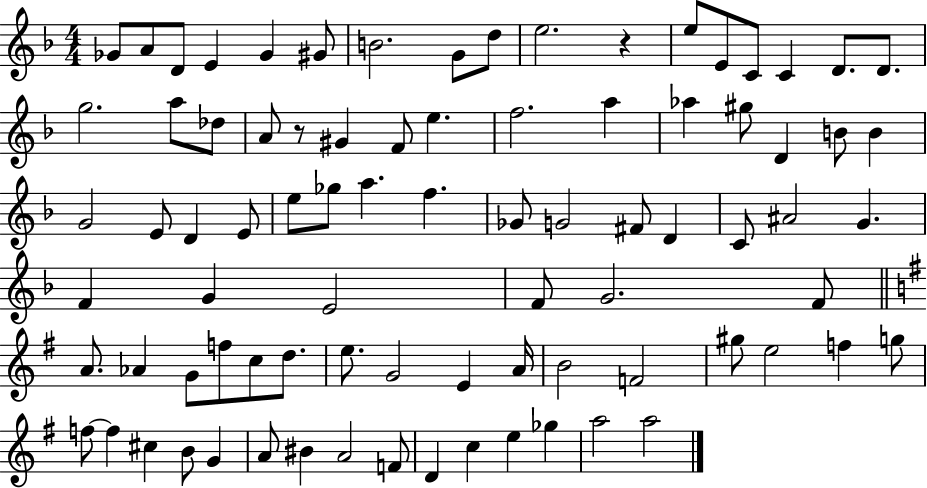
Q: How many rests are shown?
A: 2